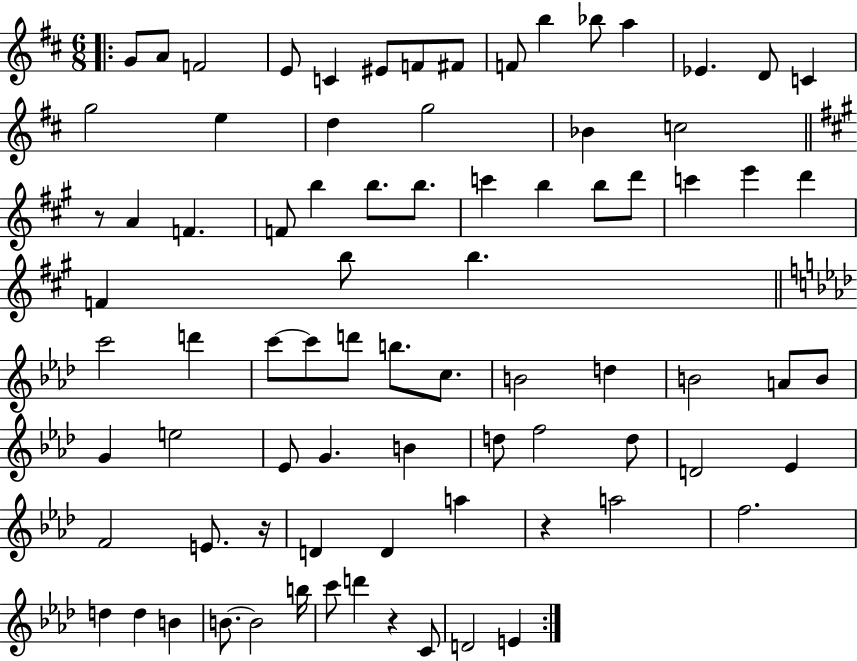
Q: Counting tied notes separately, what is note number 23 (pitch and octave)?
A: F4